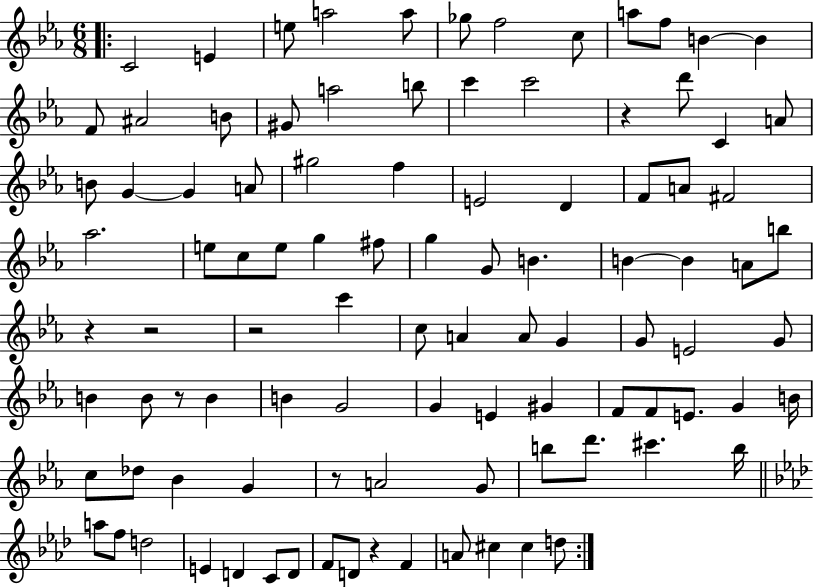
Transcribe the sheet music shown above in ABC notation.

X:1
T:
M:6/8
L:1/8
K:Eb
|: C4 =E2 | =e =a4 =a | _g f4 c | =a f =B2- =B2 |
F ^A4 =B | ^G =a4 =b | c'2 c'4 | z2 d' C2 =A |
=B G2- G2 =A | ^g4 f2 | =E4 D2 | F =A ^F4 |
a6 | =e c =e g2 ^f | g2 G =B3 | =B2- =B2 =A =b |
z2 z4 | z4 c'2 | c =A2 =A G2 | G =E4 G |
=B2 =B z =B2 | =B2 G4 | G2 =E2 ^G2 | F F =E3/2 G2 =B/2 |
c _d B2 G2 | z =A4 G | =b d'3/2 ^c'3 =b/2 ||
K:Ab
=a f =d4 | =E2 =D2 C =D | F =D z2 F2 | =A ^c2 ^c2 =d :|